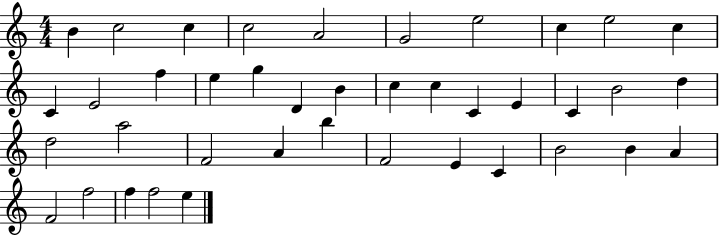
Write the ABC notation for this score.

X:1
T:
M:4/4
L:1/8
K:C
B2 c4 c2 | c4 A4 | G4 e4 | c2 e4 c2 |
C2 E4 f2 | e2 g2 D2 B2 | c2 c2 C2 E2 | C2 B4 d2 |
d4 a4 | F4 A2 b2 | F4 E2 C2 | B4 B2 A2 |
F4 f4 | f2 f4 e2 |]